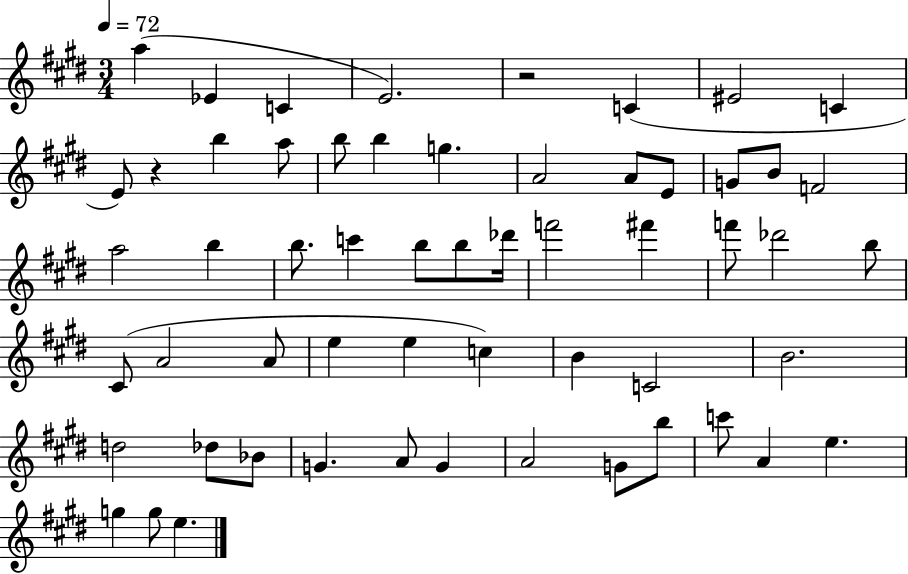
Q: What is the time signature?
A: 3/4